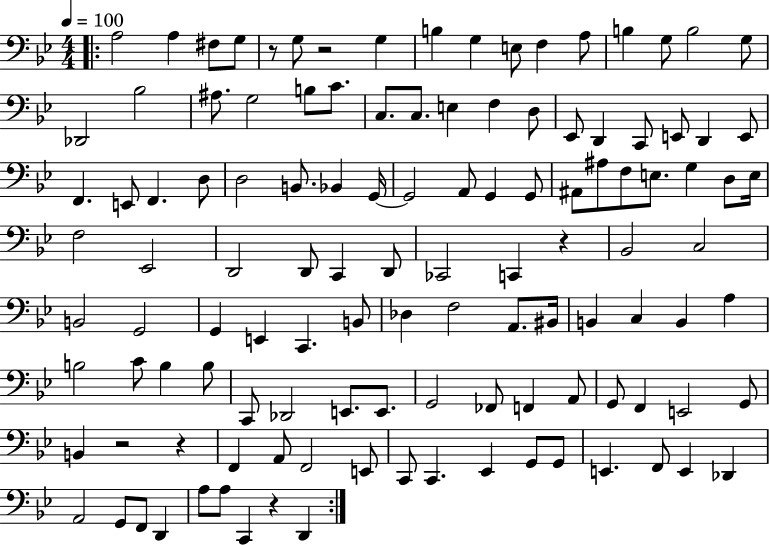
{
  \clef bass
  \numericTimeSignature
  \time 4/4
  \key bes \major
  \tempo 4 = 100
  \repeat volta 2 { \bar ".|:" a2 a4 fis8 g8 | r8 g8 r2 g4 | b4 g4 e8 f4 a8 | b4 g8 b2 g8 | \break des,2 bes2 | ais8. g2 b8 c'8. | c8. c8. e4 f4 d8 | ees,8 d,4 c,8 e,8 d,4 e,8 | \break f,4. e,8 f,4. d8 | d2 b,8. bes,4 g,16~ | g,2 a,8 g,4 g,8 | ais,8 ais8 f8 e8. g4 d8 e16 | \break f2 ees,2 | d,2 d,8 c,4 d,8 | ces,2 c,4 r4 | bes,2 c2 | \break b,2 g,2 | g,4 e,4 c,4. b,8 | des4 f2 a,8. bis,16 | b,4 c4 b,4 a4 | \break b2 c'8 b4 b8 | c,8 des,2 e,8. e,8. | g,2 fes,8 f,4 a,8 | g,8 f,4 e,2 g,8 | \break b,4 r2 r4 | f,4 a,8 f,2 e,8 | c,8 c,4. ees,4 g,8 g,8 | e,4. f,8 e,4 des,4 | \break a,2 g,8 f,8 d,4 | a8 a8 c,4 r4 d,4 | }
}